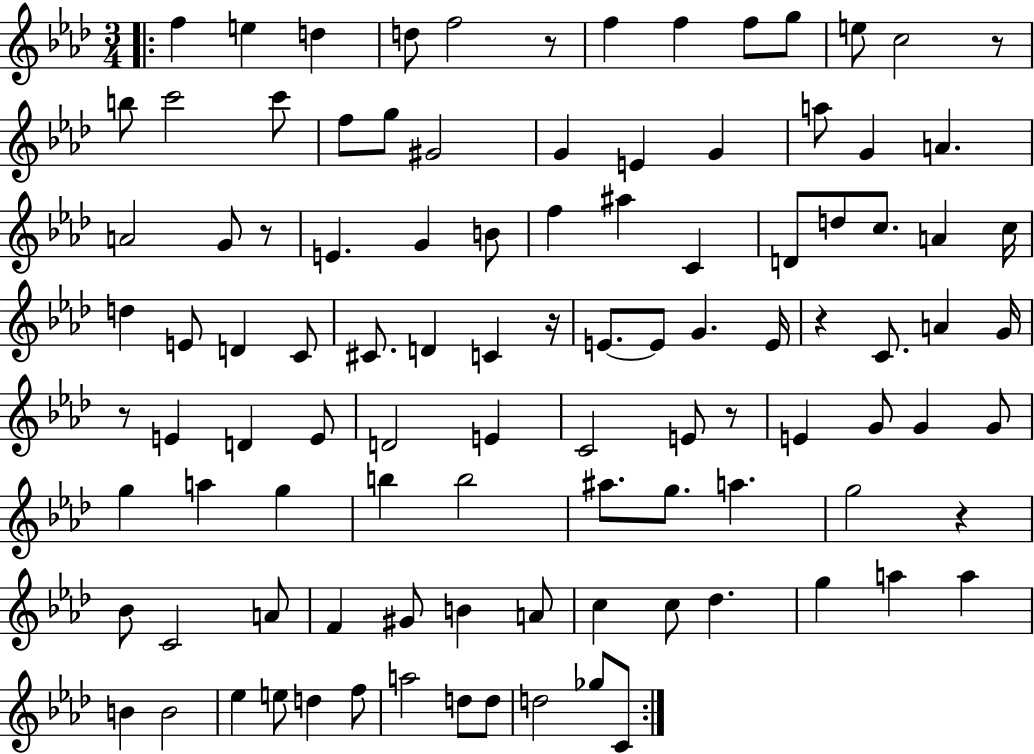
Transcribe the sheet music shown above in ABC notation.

X:1
T:
M:3/4
L:1/8
K:Ab
|: f2 =e2 =d2 | =d f4 z | f2 f2 f g | =e c4 z |
=b c'4 c' | f g ^G4 | G2 =E2 G2 | =a G2 =A3 |
=A4 G z | =E3 G2 =B | f2 ^a2 C2 | =D =d c3/2 =A2 c/2 |
=d2 =E =D2 C | ^C3/2 =D2 =C2 z/2 | =E3/2- =E G3 =E/2 | z2 C3/2 =A2 G/2 |
z =E2 =D2 =E | =D4 =E2 | C4 =E z | =E2 G G2 G |
g2 =a2 g2 | =b2 =b4 | ^a3/2 g3/2 =a3 | g4 z2 |
B C4 =A | F2 ^G =B2 =A | c2 c d3 | g2 =a2 =a2 |
=B2 =B4 | e2 =e =d2 f | =a4 =d =d | =d4 _g C :|